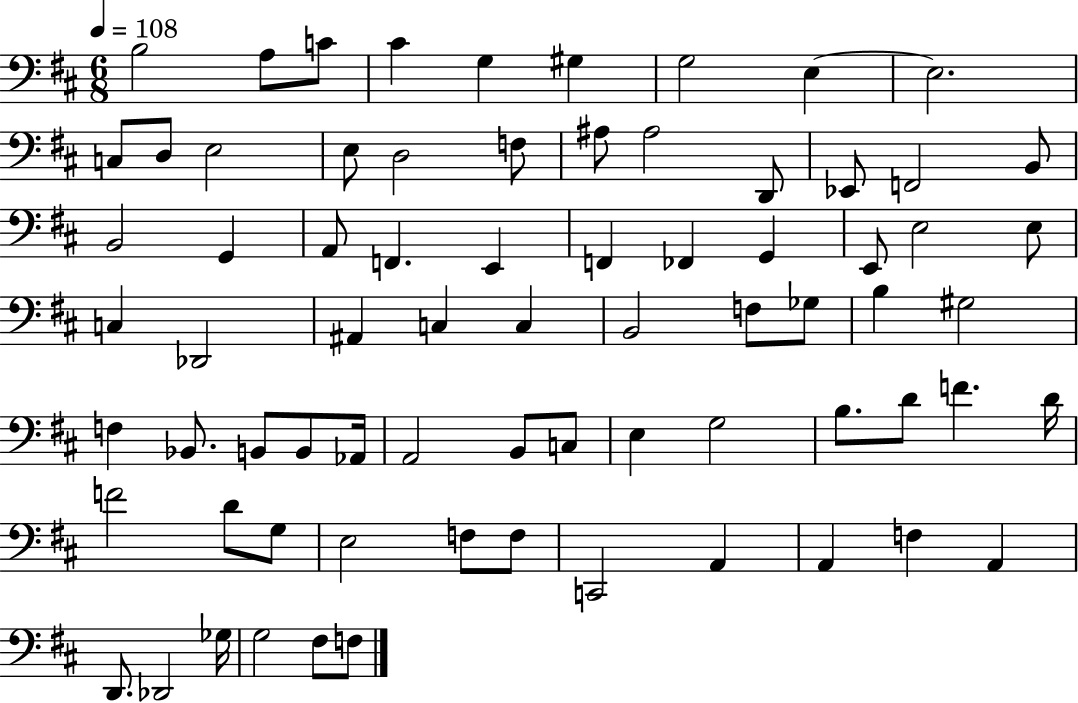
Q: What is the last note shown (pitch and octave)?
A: F3